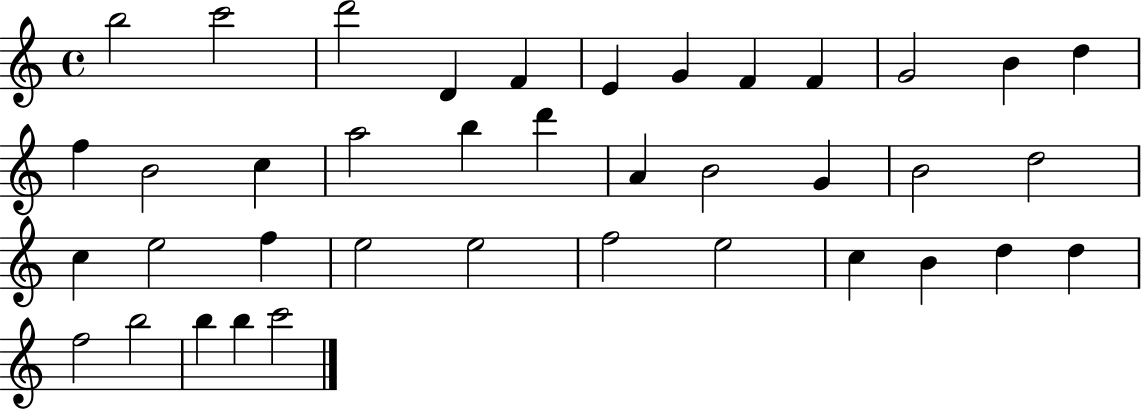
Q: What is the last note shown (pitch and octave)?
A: C6